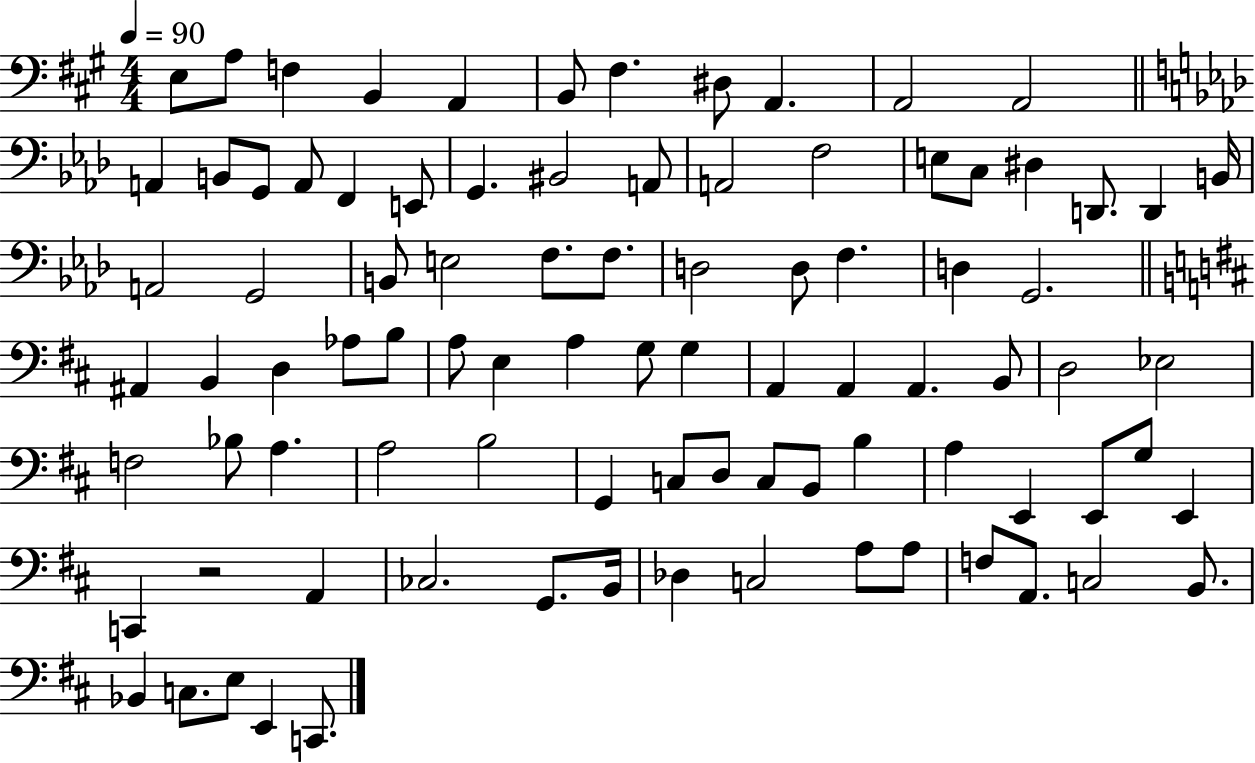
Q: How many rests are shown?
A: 1